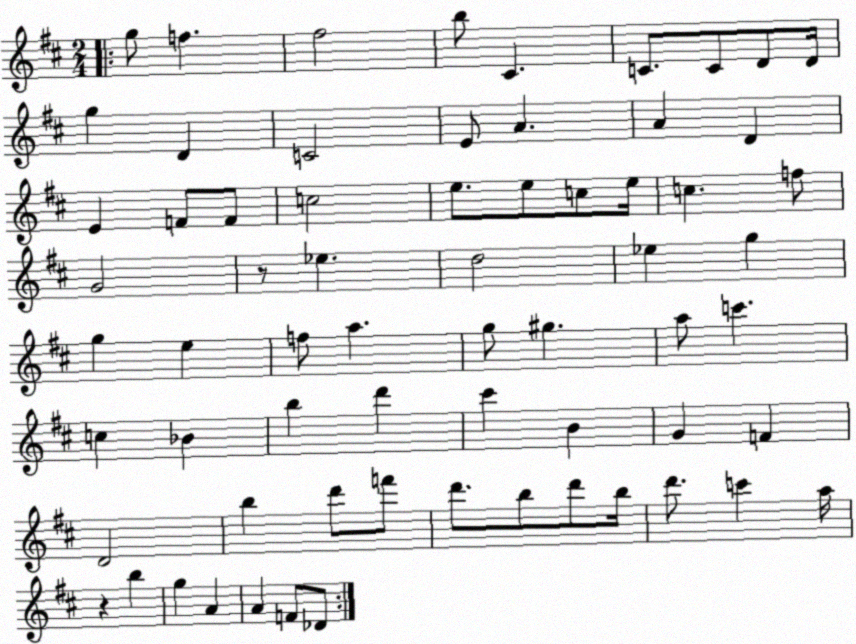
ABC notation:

X:1
T:
M:2/4
L:1/8
K:D
|: g =f3 | f4 | b C3 | =C3/2 =C D D/2 |
g2 D2 | =C4 | E A3 | A2 D2 |
E2 =F =F | =c4 | e3/2 e =c e/2 | =c3 =f |
G4 | z _e3 | d4 | _e2 g2 |
g2 e2 | =f a3 | g ^g3 | a =c'3 |
=c2 _B2 | b2 d'2 | c'2 B2 | G2 =F2 |
D4 | b2 d' =f' | d'3/2 b d' b/2 | d'3/2 =c'2 a/2 |
z2 b2 | g2 A2 | A2 =F _D :|